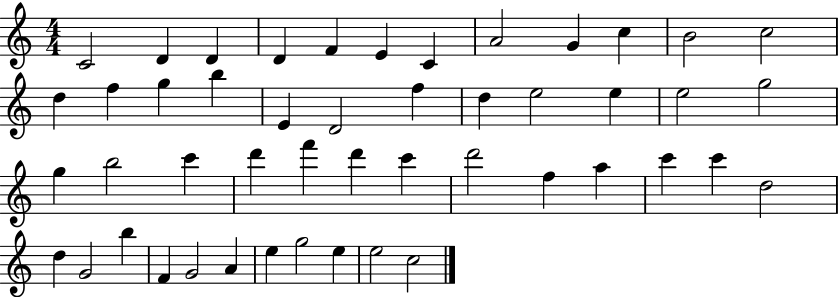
X:1
T:
M:4/4
L:1/8
K:C
C4 D2 D2 | D2 F2 E2 C2 | A4 G2 c2 | B4 c4 |
d2 f2 g2 b2 | E2 D4 f2 | d2 e4 e2 | e4 g4 |
g2 b4 c'2 | d'2 f'2 d'2 c'2 | d'4 f2 a2 | c'2 c'2 d4 |
d2 G4 b2 | F2 G4 A2 | e2 g4 e2 | e4 c4 |]